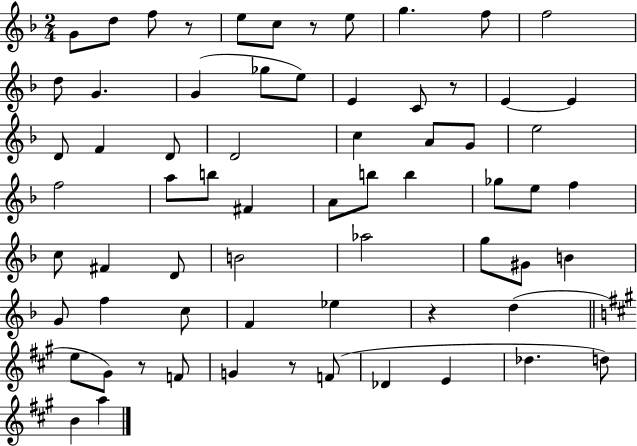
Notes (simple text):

G4/e D5/e F5/e R/e E5/e C5/e R/e E5/e G5/q. F5/e F5/h D5/e G4/q. G4/q Gb5/e E5/e E4/q C4/e R/e E4/q E4/q D4/e F4/q D4/e D4/h C5/q A4/e G4/e E5/h F5/h A5/e B5/e F#4/q A4/e B5/e B5/q Gb5/e E5/e F5/q C5/e F#4/q D4/e B4/h Ab5/h G5/e G#4/e B4/q G4/e F5/q C5/e F4/q Eb5/q R/q D5/q E5/e G#4/e R/e F4/e G4/q R/e F4/e Db4/q E4/q Db5/q. D5/e B4/q A5/q